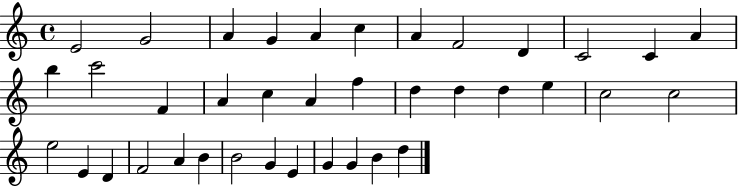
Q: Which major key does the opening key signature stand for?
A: C major